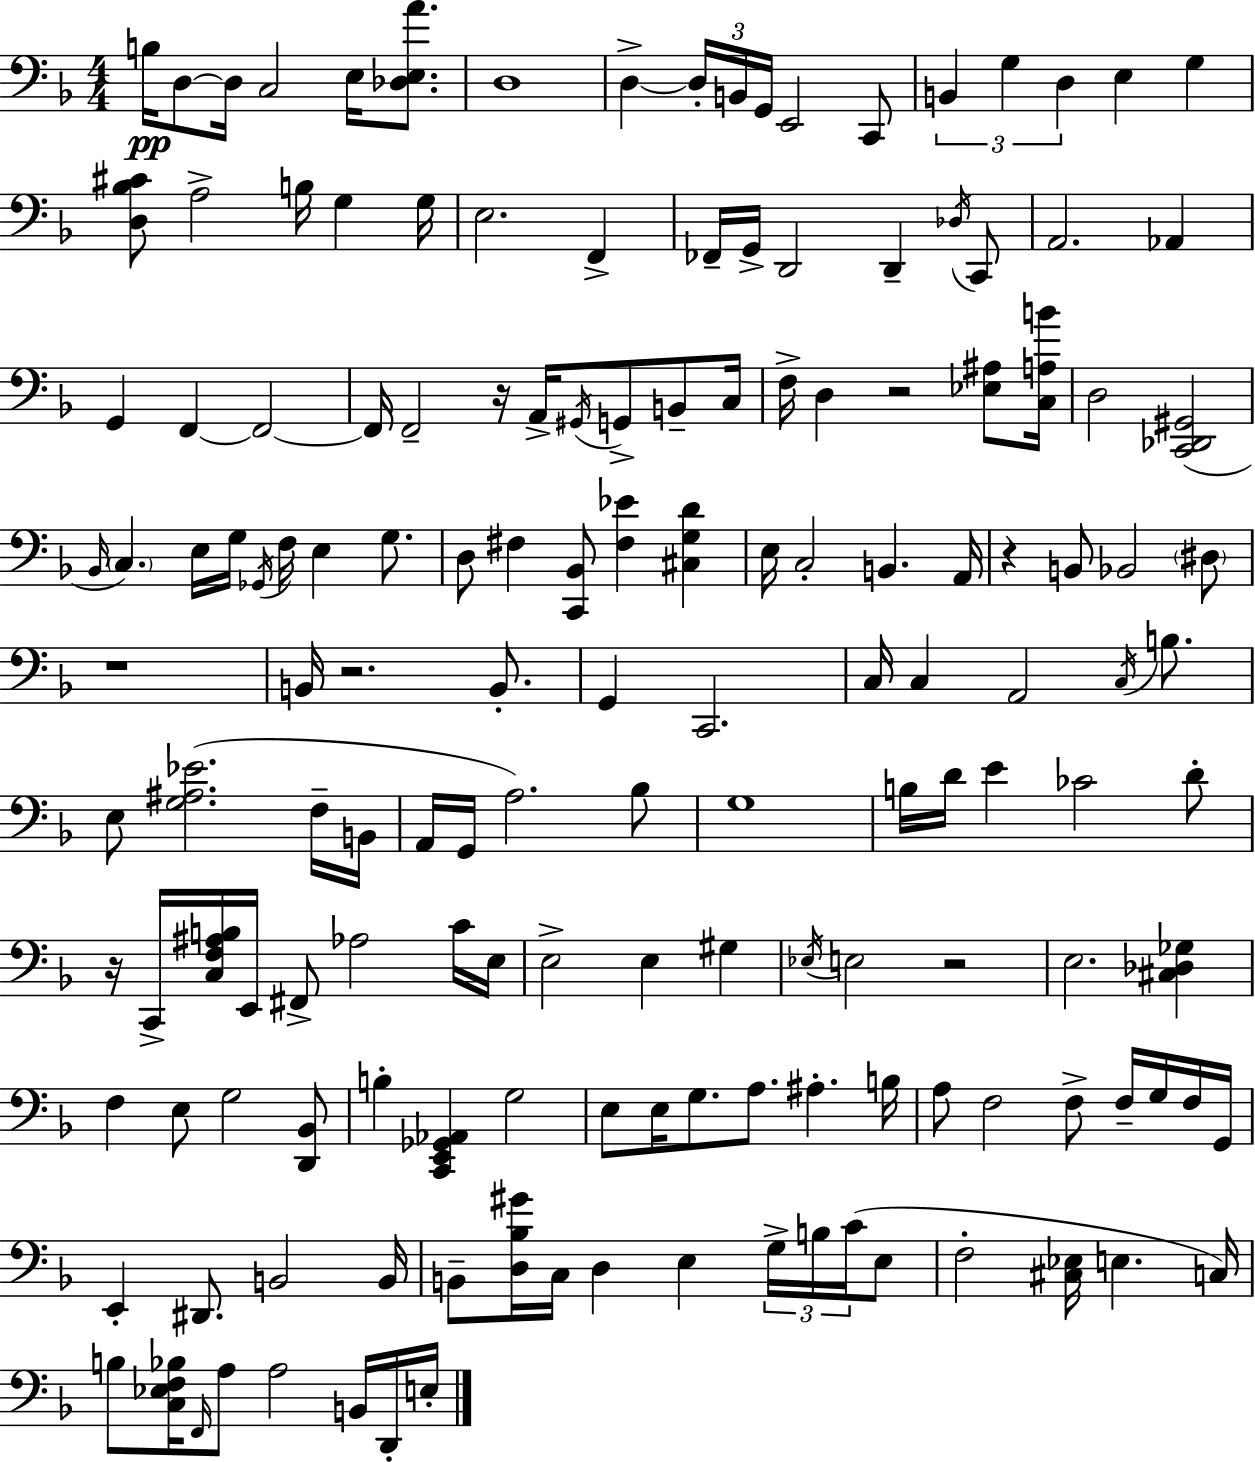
X:1
T:
M:4/4
L:1/8
K:Dm clef=bass
!pp!=B,/2 D,- D,/2 C,4 E,/2 [_D,E,A]3/2 | D,8 | !accent!D,2- (3.D,/2 =B,,/2 G,,/2 E,,4 C,, | (3=B,,2 G,2 D,2 E,2 G,2 |
[D,B,^C] !accent!A,4 =B,/2 G,2 G,/2 | E,6 !accent!F,,2 | !tenuto!_F,,/2 !accent!G,,/2 D,,4 !tenuto!D,,2 {/_D,/2} C,, | A,,6 _A,,2 |
G,,2 F,,2- F,,4- | F,,/2 !tenuto!F,,4 z/2 !accent!A,,/2 {/^G,,/2} !accent!=G,, !tenuto!=B,, C,/2 | !accent!F,/2 D,2 z4 [_E,^A,] [C,=A,=B]/2 | D,4 ([C,,_D,,^G,,]4 |
{B,,/2} C,3) E,/2 G,/2 {/_G,,/2} F,/2 E,2 =G,3/2 | D, ^F,2 [C,,B,,] [^F,_E]2 [^C,G,D]2 | E,/2 .C,4 =B,,3 A,,/2 | z2 =B,, _B,,4 ^D, |
z8 | =B,,/2 z6 .=B,,3/2 | G,,2 C,,6 | C,/2 C,2 A,,4 {/C,/2} =B,3/2 |
E, ([G,^A,_E]6 !tenuto!F,/2 =B,,/2 | A,,/2 G,,/2 A,6) B, | G,8 | =B,/2 D/2 E2 _C4 .D |
z/2 !accent!C,,/2 [C,F,^A,=B,]/2 E,,/2 !accent!^F,, _A,4 C/2 E,/2 | !accent!E,4 E,2 ^G,2 | {/_E,/2} =E,4 z4 | E,6 [^C,_D,_G,]2 |
F,2 E, G,4 [D,,B,,] | .=B,2 [C,,E,,_G,,_A,,]2 =G,4 | E, E,/2 G,3/2 A,3/2 .^A,3 =B,/2 | A, F,4 !accent!F, !tenuto!F,/2 G,/2 F,/2 G,,/2 |
.E,,2 ^D,,3/2 =B,,4 =B,,/2 | !tenuto!=B,, [D,_B,^G]/2 C,/2 D,2 E,2 (3!accent!=G,/2 =B,/2 (C/2 E, | .F,4 [^C,_E,]/2 =E,3 =C,/2) | =B, [C,_E,F,_B,]/2 {F,,/2} A, A,4 =B,,/2 .D,,/2 .=E,/2 |]